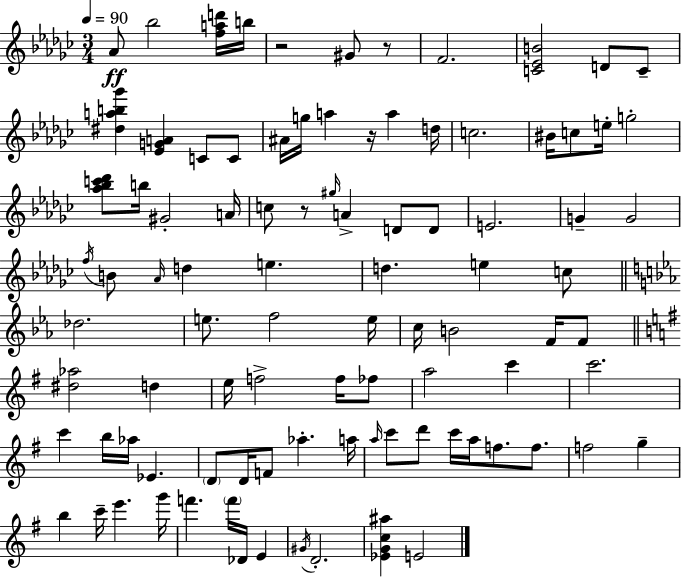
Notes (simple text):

Ab4/e Bb5/h [F5,A5,D6]/s B5/s R/h G#4/e R/e F4/h. [C4,Eb4,B4]/h D4/e C4/e [D#5,A5,B5,Gb6]/q [Eb4,G4,A4]/q C4/e C4/e A#4/s G5/s A5/q R/s A5/q D5/s C5/h. B#4/s C5/e E5/s G5/h [Ab5,Bb5,C6,Db6]/e B5/s G#4/h A4/s C5/e R/e {G#5/s} A4/q D4/e D4/e E4/h. G4/q G4/h {F5/s} B4/e {Ab4/s} D5/q E5/q. D5/q. E5/q C5/e Db5/h. E5/e. F5/h E5/s C5/s B4/h F4/s F4/e [D#5,Ab5]/h D5/q E5/s F5/h F5/s Fb5/e A5/h C6/q C6/h. C6/q B5/s Ab5/s Eb4/q. D4/e D4/s F4/e Ab5/q. A5/s {A5/s} C6/e D6/e C6/s A5/s F5/e. F5/e. F5/h G5/q B5/q C6/s E6/q. G6/s F6/q. F6/s Db4/s E4/q {G#4/s} D4/h. [Eb4,G4,C5,A#5]/q E4/h